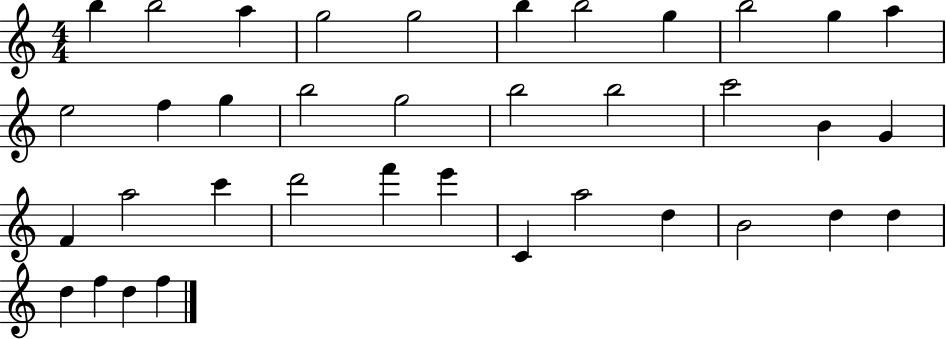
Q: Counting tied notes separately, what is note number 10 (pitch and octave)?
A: G5